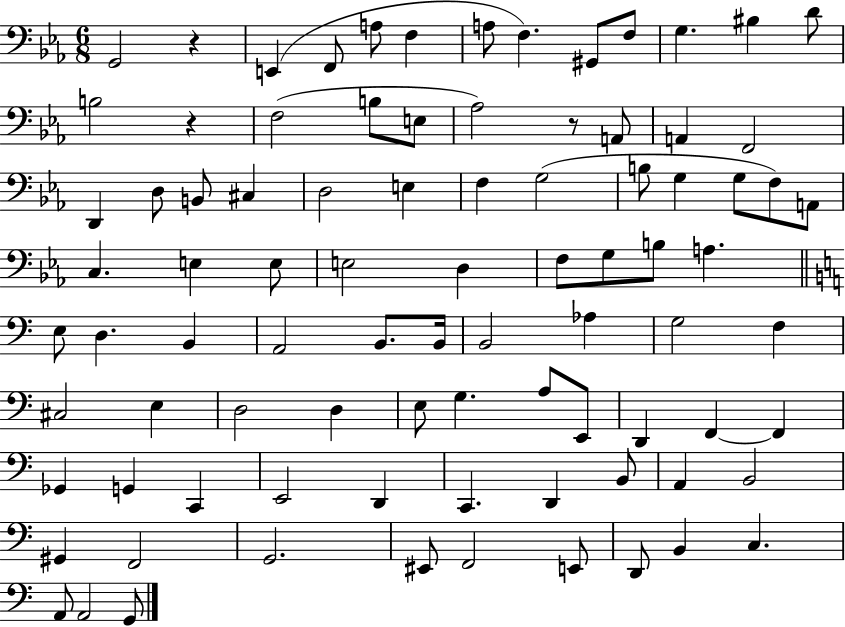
{
  \clef bass
  \numericTimeSignature
  \time 6/8
  \key ees \major
  g,2 r4 | e,4( f,8 a8 f4 | a8 f4.) gis,8 f8 | g4. bis4 d'8 | \break b2 r4 | f2( b8 e8 | aes2) r8 a,8 | a,4 f,2 | \break d,4 d8 b,8 cis4 | d2 e4 | f4 g2( | b8 g4 g8 f8) a,8 | \break c4. e4 e8 | e2 d4 | f8 g8 b8 a4. | \bar "||" \break \key c \major e8 d4. b,4 | a,2 b,8. b,16 | b,2 aes4 | g2 f4 | \break cis2 e4 | d2 d4 | e8 g4. a8 e,8 | d,4 f,4~ f,4 | \break ges,4 g,4 c,4 | e,2 d,4 | c,4. d,4 b,8 | a,4 b,2 | \break gis,4 f,2 | g,2. | eis,8 f,2 e,8 | d,8 b,4 c4. | \break a,8 a,2 g,8 | \bar "|."
}